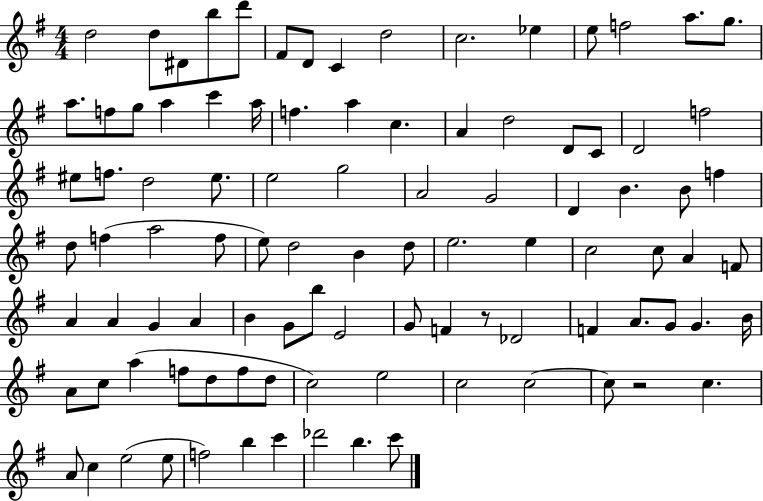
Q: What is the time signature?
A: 4/4